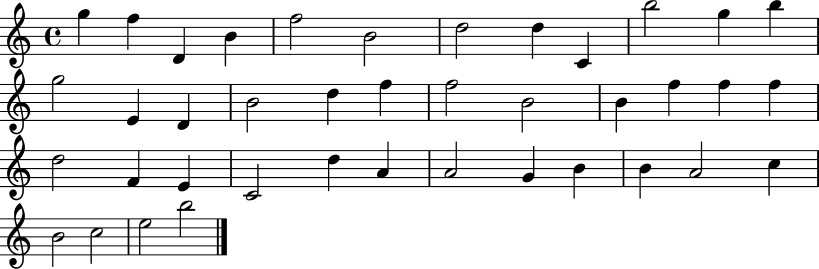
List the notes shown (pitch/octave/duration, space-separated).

G5/q F5/q D4/q B4/q F5/h B4/h D5/h D5/q C4/q B5/h G5/q B5/q G5/h E4/q D4/q B4/h D5/q F5/q F5/h B4/h B4/q F5/q F5/q F5/q D5/h F4/q E4/q C4/h D5/q A4/q A4/h G4/q B4/q B4/q A4/h C5/q B4/h C5/h E5/h B5/h